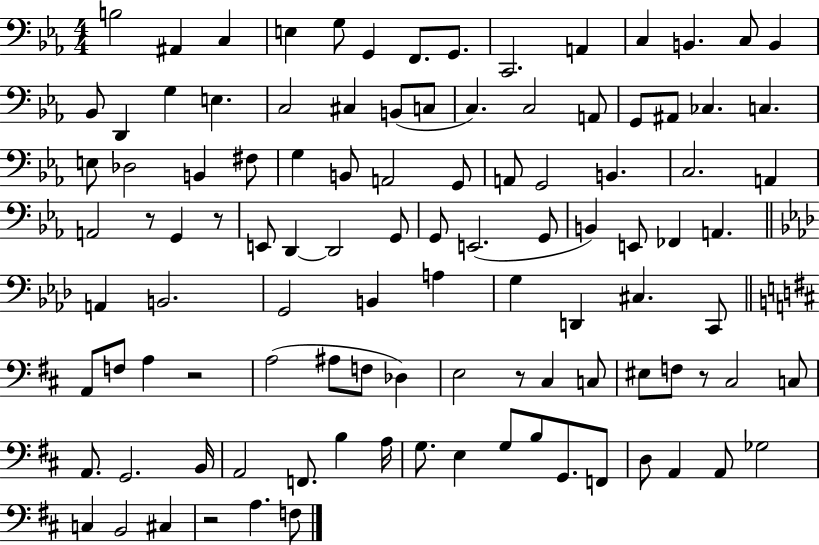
{
  \clef bass
  \numericTimeSignature
  \time 4/4
  \key ees \major
  b2 ais,4 c4 | e4 g8 g,4 f,8. g,8. | c,2. a,4 | c4 b,4. c8 b,4 | \break bes,8 d,4 g4 e4. | c2 cis4 b,8( c8 | c4.) c2 a,8 | g,8 ais,8 ces4. c4. | \break e8 des2 b,4 fis8 | g4 b,8 a,2 g,8 | a,8 g,2 b,4. | c2. a,4 | \break a,2 r8 g,4 r8 | e,8 d,4~ d,2 g,8 | g,8 e,2.( g,8 | b,4) e,8 fes,4 a,4. | \break \bar "||" \break \key aes \major a,4 b,2. | g,2 b,4 a4 | g4 d,4 cis4. c,8 | \bar "||" \break \key b \minor a,8 f8 a4 r2 | a2( ais8 f8 des4) | e2 r8 cis4 c8 | eis8 f8 r8 cis2 c8 | \break a,8. g,2. b,16 | a,2 f,8. b4 a16 | g8. e4 g8 b8 g,8. f,8 | d8 a,4 a,8 ges2 | \break c4 b,2 cis4 | r2 a4. f8 | \bar "|."
}